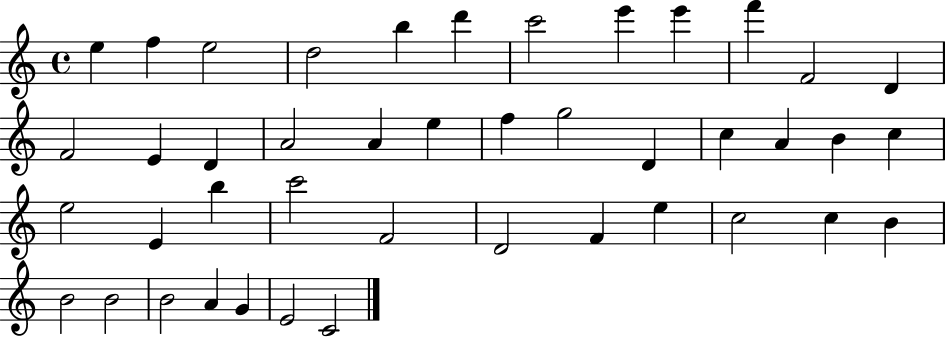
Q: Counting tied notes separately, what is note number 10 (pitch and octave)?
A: F6